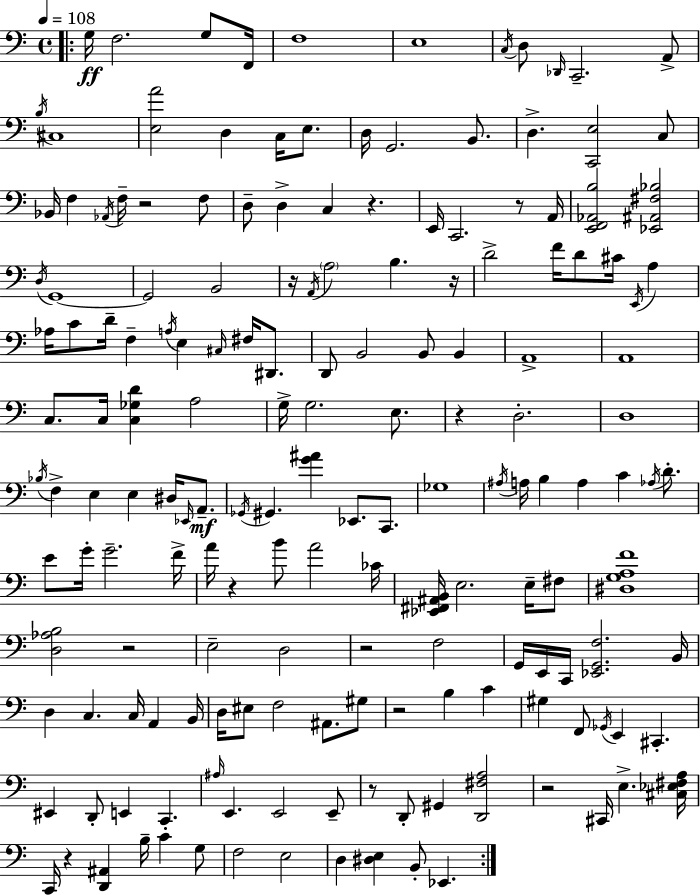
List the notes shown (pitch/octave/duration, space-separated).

G3/s F3/h. G3/e F2/s F3/w E3/w {C3/s} D3/e {Db2/s} C2/h. A2/e {B3/s} C#3/w [E3,A4]/h D3/q C3/s E3/e. D3/s G2/h. B2/e. D3/q. [C2,E3]/h C3/e Bb2/s F3/q {Ab2/s} F3/s R/h F3/e D3/e D3/q C3/q R/q. E2/s C2/h. R/e A2/s [E2,F2,Ab2,B3]/h [Eb2,A#2,F#3,Bb3]/h {D3/s} G2/w G2/h B2/h R/s {A2/s} A3/h B3/q. R/s D4/h F4/s D4/e C#4/s {E2/s} A3/q Ab3/s C4/e D4/s F3/q {A3/s} E3/q {C#3/s} F#3/s D#2/e. D2/e B2/h B2/e B2/q A2/w A2/w C3/e. C3/s [C3,Gb3,D4]/q A3/h G3/s G3/h. E3/e. R/q D3/h. D3/w {Bb3/s} F3/q E3/q E3/q D#3/s {Eb2/s} A2/e. {Gb2/s} G#2/q. [G4,A#4]/q Eb2/e. C2/e. Gb3/w {A#3/s} A3/s B3/q A3/q C4/q {Ab3/s} D4/e. E4/e G4/s G4/h. F4/s A4/s R/q B4/e A4/h Cb4/s [Eb2,F#2,A#2,B2]/s E3/h. E3/s F#3/e [D#3,G3,A3,F4]/w [D3,Ab3,B3]/h R/h E3/h D3/h R/h F3/h G2/s E2/s C2/s [Eb2,G2,F3]/h. B2/s D3/q C3/q. C3/s A2/q B2/s D3/s E#3/e F3/h A#2/e. G#3/e R/h B3/q C4/q G#3/q F2/e {Gb2/s} E2/q C#2/q. E#2/q D2/e E2/q C2/q. {A#3/s} E2/q. E2/h E2/e R/e D2/e G#2/q [D2,F#3,A3]/h R/h C#2/s E3/q. [C#3,Eb3,F#3,A3]/s C2/s R/q [D2,A#2]/q B3/s C4/q G3/e F3/h E3/h D3/q [D#3,E3]/q B2/e Eb2/q.